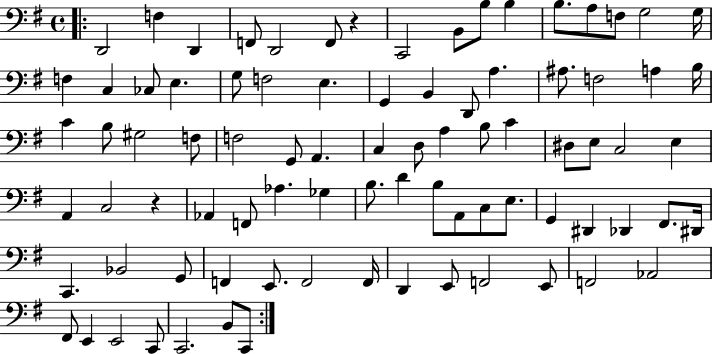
{
  \clef bass
  \time 4/4
  \defaultTimeSignature
  \key g \major
  \repeat volta 2 { \bar ".|:" d,2 f4 d,4 | f,8 d,2 f,8 r4 | c,2 b,8 b8 b4 | b8. a8 f8 g2 g16 | \break f4 c4 ces8 e4. | g8 f2 e4. | g,4 b,4 d,8 a4. | ais8. f2 a4 b16 | \break c'4 b8 gis2 f8 | f2 g,8 a,4. | c4 d8 a4 b8 c'4 | dis8 e8 c2 e4 | \break a,4 c2 r4 | aes,4 f,8 aes4. ges4 | b8. d'4 b8 a,8 c8 e8. | g,4 dis,4 des,4 fis,8. dis,16 | \break c,4. bes,2 g,8 | f,4 e,8. f,2 f,16 | d,4 e,8 f,2 e,8 | f,2 aes,2 | \break fis,8 e,4 e,2 c,8 | c,2. b,8 c,8 | }
}